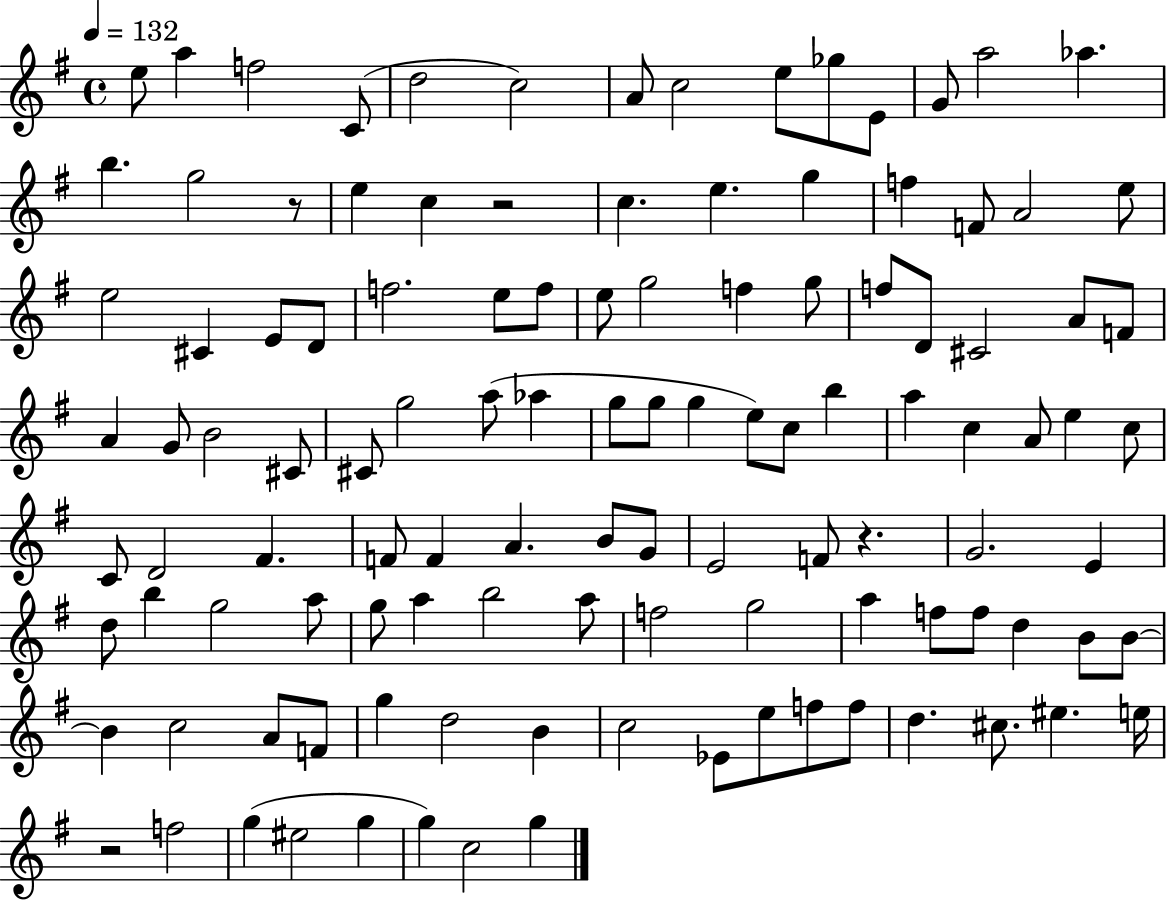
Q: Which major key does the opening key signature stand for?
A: G major